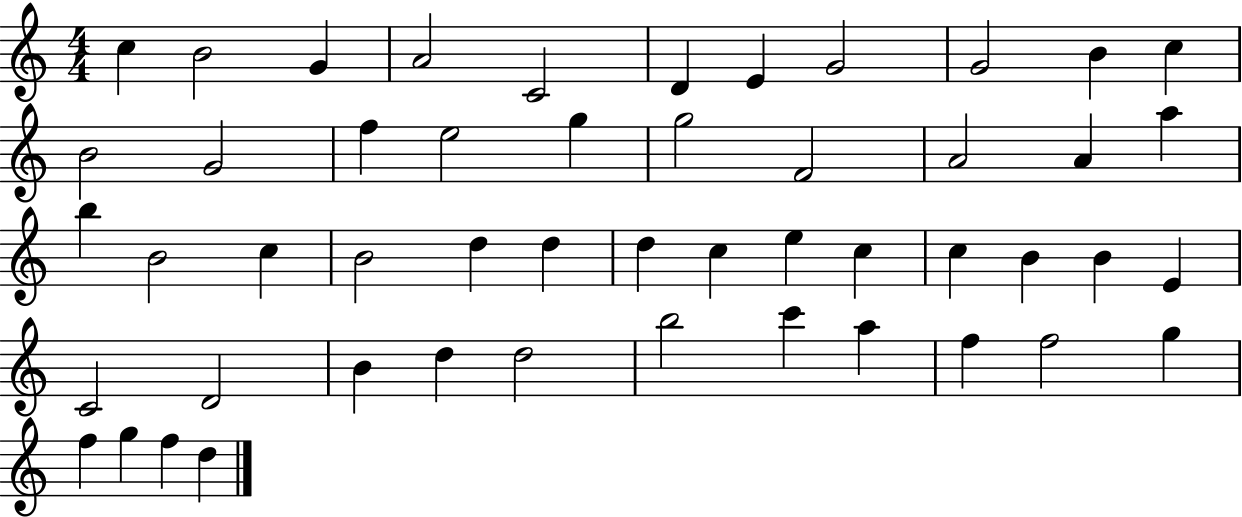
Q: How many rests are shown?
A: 0